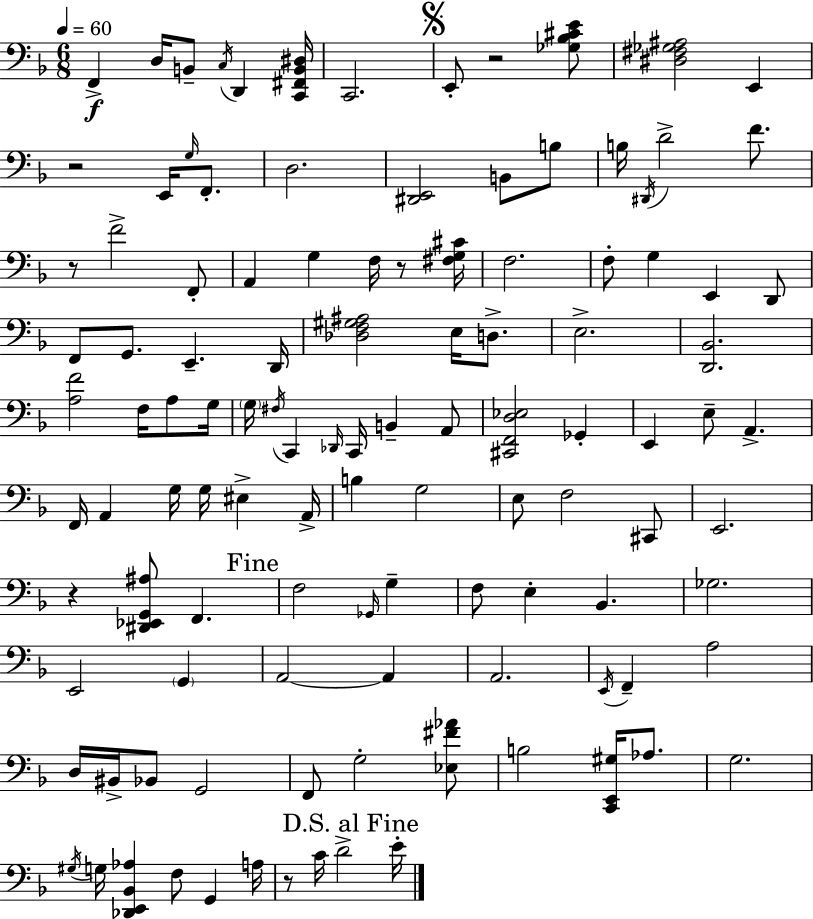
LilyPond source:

{
  \clef bass
  \numericTimeSignature
  \time 6/8
  \key f \major
  \tempo 4 = 60
  f,4->\f d16 b,8-- \acciaccatura { c16 } d,4 <c, fis, b, dis>16 | c,2. | \mark \markup { \musicglyph "scripts.segno" } e,8-. r2 <ges bes cis' e'>8 | <dis fis ges ais>2 e,4 | \break r2 e,16 \grace { g16 } f,8.-. | d2. | <dis, e,>2 b,8 b8 | b16 \acciaccatura { dis,16 } d'2-> f'8. | \break r8 f'2-> f,8-. | a,4 g4 f16 r8 <fis g cis'>16 | f2. | f8-. g4 e,4 d,8 | \break f,8 g,8. e,4.-- d,16 | <des f gis ais>2 e16 d8.-> | e2.-> | <d, bes,>2. | \break <a f'>2 f16 a8 g16 | \parenthesize g16 \acciaccatura { fis16 } c,4 \grace { des,16 } c,16 b,4-- a,8 | <cis, f, d ees>2 ges,4-. | e,4 e8-- a,4.-> | \break f,16 a,4 g16 g16 eis4-> a,16-> | b4 g2 | e8 f2 cis,8 | e,2. | \break r4 <dis, ees, g, ais>8 f,4. | \once \override Score.RehearsalMark.break-visibility = #begin-of-line-invisible \once \override Score.RehearsalMark.self-alignment-X = #RIGHT \mark "Fine" f2 \grace { ges,16 } g4-- | f8 e4-. bes,4. | ges2. | \break e,2 \parenthesize g,4 | a,2~ a,4 | a,2. | \acciaccatura { e,16 } f,4-- a2 | \break d16 bis,16-> bes,8 g,2 | f,8 g2-. <ees fis' aes'>8 | b2 <c, e, gis>16 aes8. | g2. | \break \acciaccatura { gis16 } g16 <des, e, bes, aes>4 f8 g,4 a16 | r8 c'16 d'2-> e'16-. | \once \override Score.RehearsalMark.break-visibility = #begin-of-line-invisible \once \override Score.RehearsalMark.self-alignment-X = #RIGHT \mark "D.S. al Fine" \bar "|."
}